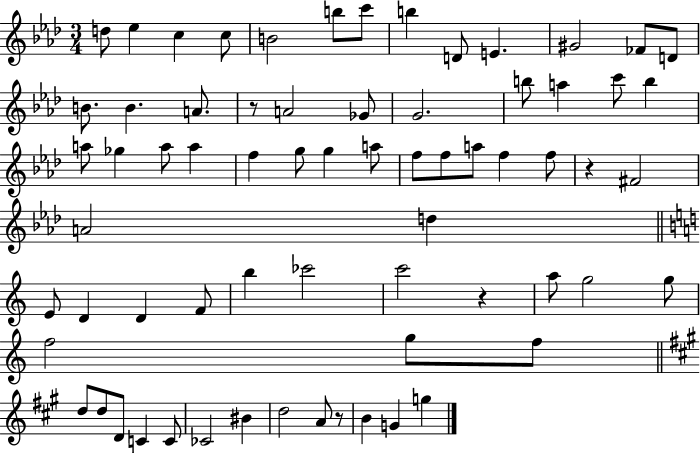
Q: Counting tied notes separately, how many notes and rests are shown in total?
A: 68